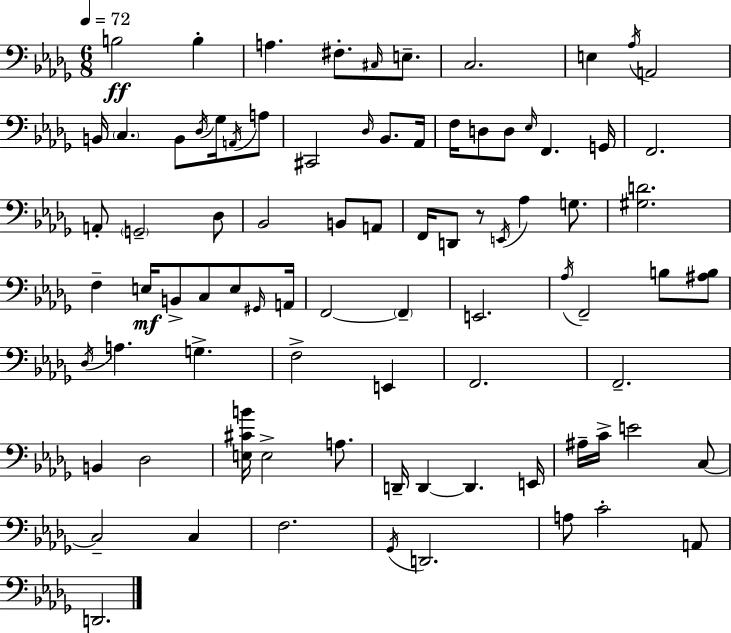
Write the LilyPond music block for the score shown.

{
  \clef bass
  \numericTimeSignature
  \time 6/8
  \key bes \minor
  \tempo 4 = 72
  b2\ff b4-. | a4. fis8.-. \grace { cis16 } e8.-- | c2. | e4 \acciaccatura { aes16 } a,2 | \break b,16 \parenthesize c4. b,8 \acciaccatura { des16 } ges16 \acciaccatura { a,16 } a8 | cis,2 \grace { des16 } bes,8. aes,16 | f16 d8 d8 \grace { ees16 } f,4. g,16 | f,2. | \break a,8-. \parenthesize g,2-- des8 | bes,2 b,8 a,8 | f,16 d,8 r8 \acciaccatura { e,16 } aes4 g8. | <gis d'>2. | \break f4-- e16\mf b,8-> c8 e8 \grace { gis,16 } a,16 | f,2~ \parenthesize f,4-- | e,2. | \acciaccatura { aes16 } f,2-- b8 <ais b>8 | \break \acciaccatura { des16 } a4. g4.-> | f2-> e,4 | f,2. | f,2.-- | \break b,4 des2 | <e cis' b'>16 e2-> a8. | d,16-- d,4~ d,4. e,16 | ais16-- c'16-> e'2 c8~ | \break c2-- c4 | f2. | \acciaccatura { ges,16 } d,2. | a8 c'2-. a,8 | \break d,2. | \bar "|."
}